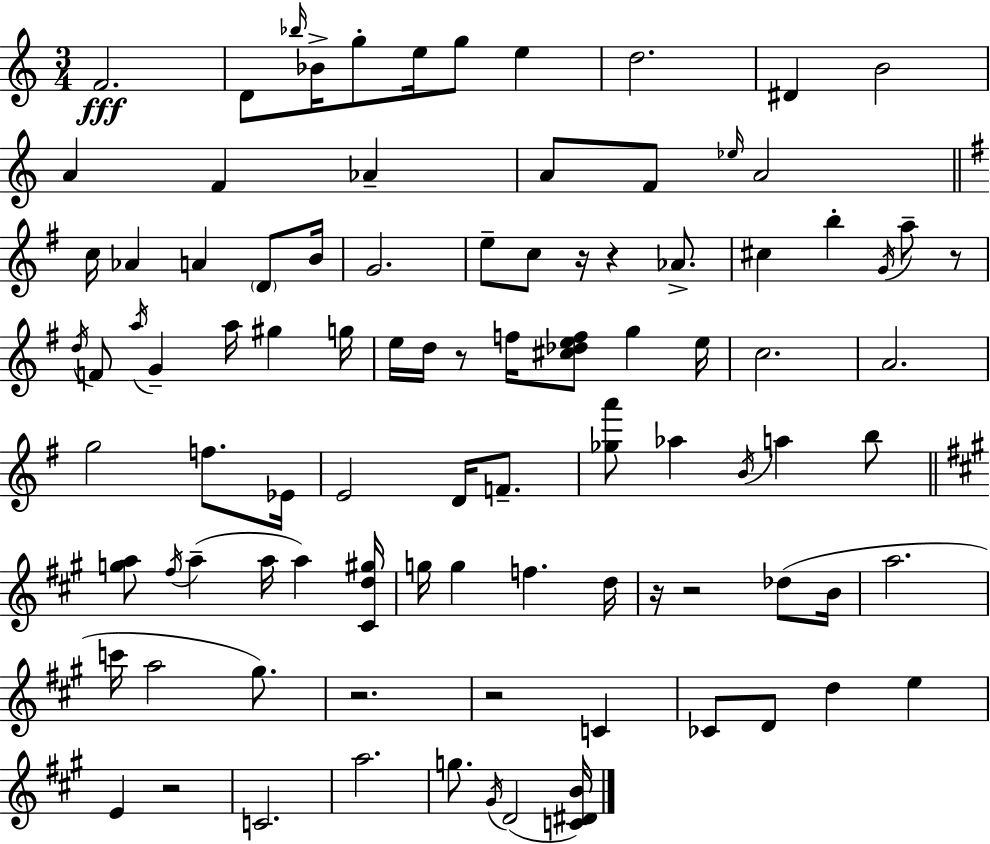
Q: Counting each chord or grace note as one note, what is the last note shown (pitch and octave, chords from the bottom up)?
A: [C4,D#4,B4]